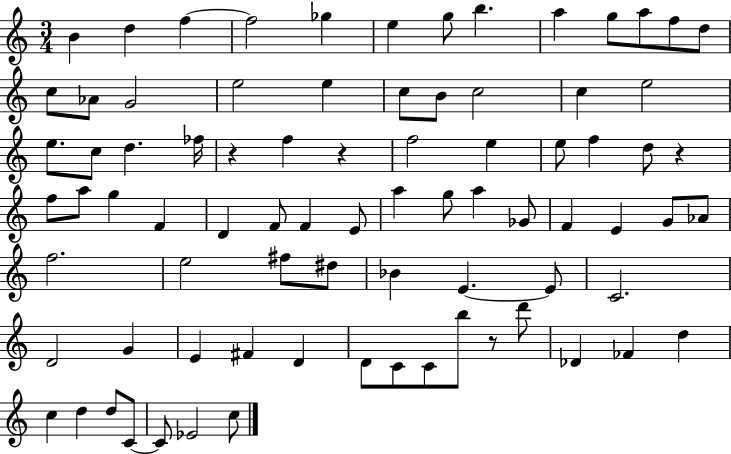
B4/q D5/q F5/q F5/h Gb5/q E5/q G5/e B5/q. A5/q G5/e A5/e F5/e D5/e C5/e Ab4/e G4/h E5/h E5/q C5/e B4/e C5/h C5/q E5/h E5/e. C5/e D5/q. Fb5/s R/q F5/q R/q F5/h E5/q E5/e F5/q D5/e R/q F5/e A5/e G5/q F4/q D4/q F4/e F4/q E4/e A5/q G5/e A5/q Gb4/e F4/q E4/q G4/e Ab4/e F5/h. E5/h F#5/e D#5/e Bb4/q E4/q. E4/e C4/h. D4/h G4/q E4/q F#4/q D4/q D4/e C4/e C4/e B5/e R/e D6/e Db4/q Fb4/q D5/q C5/q D5/q D5/e C4/e C4/e Eb4/h C5/e